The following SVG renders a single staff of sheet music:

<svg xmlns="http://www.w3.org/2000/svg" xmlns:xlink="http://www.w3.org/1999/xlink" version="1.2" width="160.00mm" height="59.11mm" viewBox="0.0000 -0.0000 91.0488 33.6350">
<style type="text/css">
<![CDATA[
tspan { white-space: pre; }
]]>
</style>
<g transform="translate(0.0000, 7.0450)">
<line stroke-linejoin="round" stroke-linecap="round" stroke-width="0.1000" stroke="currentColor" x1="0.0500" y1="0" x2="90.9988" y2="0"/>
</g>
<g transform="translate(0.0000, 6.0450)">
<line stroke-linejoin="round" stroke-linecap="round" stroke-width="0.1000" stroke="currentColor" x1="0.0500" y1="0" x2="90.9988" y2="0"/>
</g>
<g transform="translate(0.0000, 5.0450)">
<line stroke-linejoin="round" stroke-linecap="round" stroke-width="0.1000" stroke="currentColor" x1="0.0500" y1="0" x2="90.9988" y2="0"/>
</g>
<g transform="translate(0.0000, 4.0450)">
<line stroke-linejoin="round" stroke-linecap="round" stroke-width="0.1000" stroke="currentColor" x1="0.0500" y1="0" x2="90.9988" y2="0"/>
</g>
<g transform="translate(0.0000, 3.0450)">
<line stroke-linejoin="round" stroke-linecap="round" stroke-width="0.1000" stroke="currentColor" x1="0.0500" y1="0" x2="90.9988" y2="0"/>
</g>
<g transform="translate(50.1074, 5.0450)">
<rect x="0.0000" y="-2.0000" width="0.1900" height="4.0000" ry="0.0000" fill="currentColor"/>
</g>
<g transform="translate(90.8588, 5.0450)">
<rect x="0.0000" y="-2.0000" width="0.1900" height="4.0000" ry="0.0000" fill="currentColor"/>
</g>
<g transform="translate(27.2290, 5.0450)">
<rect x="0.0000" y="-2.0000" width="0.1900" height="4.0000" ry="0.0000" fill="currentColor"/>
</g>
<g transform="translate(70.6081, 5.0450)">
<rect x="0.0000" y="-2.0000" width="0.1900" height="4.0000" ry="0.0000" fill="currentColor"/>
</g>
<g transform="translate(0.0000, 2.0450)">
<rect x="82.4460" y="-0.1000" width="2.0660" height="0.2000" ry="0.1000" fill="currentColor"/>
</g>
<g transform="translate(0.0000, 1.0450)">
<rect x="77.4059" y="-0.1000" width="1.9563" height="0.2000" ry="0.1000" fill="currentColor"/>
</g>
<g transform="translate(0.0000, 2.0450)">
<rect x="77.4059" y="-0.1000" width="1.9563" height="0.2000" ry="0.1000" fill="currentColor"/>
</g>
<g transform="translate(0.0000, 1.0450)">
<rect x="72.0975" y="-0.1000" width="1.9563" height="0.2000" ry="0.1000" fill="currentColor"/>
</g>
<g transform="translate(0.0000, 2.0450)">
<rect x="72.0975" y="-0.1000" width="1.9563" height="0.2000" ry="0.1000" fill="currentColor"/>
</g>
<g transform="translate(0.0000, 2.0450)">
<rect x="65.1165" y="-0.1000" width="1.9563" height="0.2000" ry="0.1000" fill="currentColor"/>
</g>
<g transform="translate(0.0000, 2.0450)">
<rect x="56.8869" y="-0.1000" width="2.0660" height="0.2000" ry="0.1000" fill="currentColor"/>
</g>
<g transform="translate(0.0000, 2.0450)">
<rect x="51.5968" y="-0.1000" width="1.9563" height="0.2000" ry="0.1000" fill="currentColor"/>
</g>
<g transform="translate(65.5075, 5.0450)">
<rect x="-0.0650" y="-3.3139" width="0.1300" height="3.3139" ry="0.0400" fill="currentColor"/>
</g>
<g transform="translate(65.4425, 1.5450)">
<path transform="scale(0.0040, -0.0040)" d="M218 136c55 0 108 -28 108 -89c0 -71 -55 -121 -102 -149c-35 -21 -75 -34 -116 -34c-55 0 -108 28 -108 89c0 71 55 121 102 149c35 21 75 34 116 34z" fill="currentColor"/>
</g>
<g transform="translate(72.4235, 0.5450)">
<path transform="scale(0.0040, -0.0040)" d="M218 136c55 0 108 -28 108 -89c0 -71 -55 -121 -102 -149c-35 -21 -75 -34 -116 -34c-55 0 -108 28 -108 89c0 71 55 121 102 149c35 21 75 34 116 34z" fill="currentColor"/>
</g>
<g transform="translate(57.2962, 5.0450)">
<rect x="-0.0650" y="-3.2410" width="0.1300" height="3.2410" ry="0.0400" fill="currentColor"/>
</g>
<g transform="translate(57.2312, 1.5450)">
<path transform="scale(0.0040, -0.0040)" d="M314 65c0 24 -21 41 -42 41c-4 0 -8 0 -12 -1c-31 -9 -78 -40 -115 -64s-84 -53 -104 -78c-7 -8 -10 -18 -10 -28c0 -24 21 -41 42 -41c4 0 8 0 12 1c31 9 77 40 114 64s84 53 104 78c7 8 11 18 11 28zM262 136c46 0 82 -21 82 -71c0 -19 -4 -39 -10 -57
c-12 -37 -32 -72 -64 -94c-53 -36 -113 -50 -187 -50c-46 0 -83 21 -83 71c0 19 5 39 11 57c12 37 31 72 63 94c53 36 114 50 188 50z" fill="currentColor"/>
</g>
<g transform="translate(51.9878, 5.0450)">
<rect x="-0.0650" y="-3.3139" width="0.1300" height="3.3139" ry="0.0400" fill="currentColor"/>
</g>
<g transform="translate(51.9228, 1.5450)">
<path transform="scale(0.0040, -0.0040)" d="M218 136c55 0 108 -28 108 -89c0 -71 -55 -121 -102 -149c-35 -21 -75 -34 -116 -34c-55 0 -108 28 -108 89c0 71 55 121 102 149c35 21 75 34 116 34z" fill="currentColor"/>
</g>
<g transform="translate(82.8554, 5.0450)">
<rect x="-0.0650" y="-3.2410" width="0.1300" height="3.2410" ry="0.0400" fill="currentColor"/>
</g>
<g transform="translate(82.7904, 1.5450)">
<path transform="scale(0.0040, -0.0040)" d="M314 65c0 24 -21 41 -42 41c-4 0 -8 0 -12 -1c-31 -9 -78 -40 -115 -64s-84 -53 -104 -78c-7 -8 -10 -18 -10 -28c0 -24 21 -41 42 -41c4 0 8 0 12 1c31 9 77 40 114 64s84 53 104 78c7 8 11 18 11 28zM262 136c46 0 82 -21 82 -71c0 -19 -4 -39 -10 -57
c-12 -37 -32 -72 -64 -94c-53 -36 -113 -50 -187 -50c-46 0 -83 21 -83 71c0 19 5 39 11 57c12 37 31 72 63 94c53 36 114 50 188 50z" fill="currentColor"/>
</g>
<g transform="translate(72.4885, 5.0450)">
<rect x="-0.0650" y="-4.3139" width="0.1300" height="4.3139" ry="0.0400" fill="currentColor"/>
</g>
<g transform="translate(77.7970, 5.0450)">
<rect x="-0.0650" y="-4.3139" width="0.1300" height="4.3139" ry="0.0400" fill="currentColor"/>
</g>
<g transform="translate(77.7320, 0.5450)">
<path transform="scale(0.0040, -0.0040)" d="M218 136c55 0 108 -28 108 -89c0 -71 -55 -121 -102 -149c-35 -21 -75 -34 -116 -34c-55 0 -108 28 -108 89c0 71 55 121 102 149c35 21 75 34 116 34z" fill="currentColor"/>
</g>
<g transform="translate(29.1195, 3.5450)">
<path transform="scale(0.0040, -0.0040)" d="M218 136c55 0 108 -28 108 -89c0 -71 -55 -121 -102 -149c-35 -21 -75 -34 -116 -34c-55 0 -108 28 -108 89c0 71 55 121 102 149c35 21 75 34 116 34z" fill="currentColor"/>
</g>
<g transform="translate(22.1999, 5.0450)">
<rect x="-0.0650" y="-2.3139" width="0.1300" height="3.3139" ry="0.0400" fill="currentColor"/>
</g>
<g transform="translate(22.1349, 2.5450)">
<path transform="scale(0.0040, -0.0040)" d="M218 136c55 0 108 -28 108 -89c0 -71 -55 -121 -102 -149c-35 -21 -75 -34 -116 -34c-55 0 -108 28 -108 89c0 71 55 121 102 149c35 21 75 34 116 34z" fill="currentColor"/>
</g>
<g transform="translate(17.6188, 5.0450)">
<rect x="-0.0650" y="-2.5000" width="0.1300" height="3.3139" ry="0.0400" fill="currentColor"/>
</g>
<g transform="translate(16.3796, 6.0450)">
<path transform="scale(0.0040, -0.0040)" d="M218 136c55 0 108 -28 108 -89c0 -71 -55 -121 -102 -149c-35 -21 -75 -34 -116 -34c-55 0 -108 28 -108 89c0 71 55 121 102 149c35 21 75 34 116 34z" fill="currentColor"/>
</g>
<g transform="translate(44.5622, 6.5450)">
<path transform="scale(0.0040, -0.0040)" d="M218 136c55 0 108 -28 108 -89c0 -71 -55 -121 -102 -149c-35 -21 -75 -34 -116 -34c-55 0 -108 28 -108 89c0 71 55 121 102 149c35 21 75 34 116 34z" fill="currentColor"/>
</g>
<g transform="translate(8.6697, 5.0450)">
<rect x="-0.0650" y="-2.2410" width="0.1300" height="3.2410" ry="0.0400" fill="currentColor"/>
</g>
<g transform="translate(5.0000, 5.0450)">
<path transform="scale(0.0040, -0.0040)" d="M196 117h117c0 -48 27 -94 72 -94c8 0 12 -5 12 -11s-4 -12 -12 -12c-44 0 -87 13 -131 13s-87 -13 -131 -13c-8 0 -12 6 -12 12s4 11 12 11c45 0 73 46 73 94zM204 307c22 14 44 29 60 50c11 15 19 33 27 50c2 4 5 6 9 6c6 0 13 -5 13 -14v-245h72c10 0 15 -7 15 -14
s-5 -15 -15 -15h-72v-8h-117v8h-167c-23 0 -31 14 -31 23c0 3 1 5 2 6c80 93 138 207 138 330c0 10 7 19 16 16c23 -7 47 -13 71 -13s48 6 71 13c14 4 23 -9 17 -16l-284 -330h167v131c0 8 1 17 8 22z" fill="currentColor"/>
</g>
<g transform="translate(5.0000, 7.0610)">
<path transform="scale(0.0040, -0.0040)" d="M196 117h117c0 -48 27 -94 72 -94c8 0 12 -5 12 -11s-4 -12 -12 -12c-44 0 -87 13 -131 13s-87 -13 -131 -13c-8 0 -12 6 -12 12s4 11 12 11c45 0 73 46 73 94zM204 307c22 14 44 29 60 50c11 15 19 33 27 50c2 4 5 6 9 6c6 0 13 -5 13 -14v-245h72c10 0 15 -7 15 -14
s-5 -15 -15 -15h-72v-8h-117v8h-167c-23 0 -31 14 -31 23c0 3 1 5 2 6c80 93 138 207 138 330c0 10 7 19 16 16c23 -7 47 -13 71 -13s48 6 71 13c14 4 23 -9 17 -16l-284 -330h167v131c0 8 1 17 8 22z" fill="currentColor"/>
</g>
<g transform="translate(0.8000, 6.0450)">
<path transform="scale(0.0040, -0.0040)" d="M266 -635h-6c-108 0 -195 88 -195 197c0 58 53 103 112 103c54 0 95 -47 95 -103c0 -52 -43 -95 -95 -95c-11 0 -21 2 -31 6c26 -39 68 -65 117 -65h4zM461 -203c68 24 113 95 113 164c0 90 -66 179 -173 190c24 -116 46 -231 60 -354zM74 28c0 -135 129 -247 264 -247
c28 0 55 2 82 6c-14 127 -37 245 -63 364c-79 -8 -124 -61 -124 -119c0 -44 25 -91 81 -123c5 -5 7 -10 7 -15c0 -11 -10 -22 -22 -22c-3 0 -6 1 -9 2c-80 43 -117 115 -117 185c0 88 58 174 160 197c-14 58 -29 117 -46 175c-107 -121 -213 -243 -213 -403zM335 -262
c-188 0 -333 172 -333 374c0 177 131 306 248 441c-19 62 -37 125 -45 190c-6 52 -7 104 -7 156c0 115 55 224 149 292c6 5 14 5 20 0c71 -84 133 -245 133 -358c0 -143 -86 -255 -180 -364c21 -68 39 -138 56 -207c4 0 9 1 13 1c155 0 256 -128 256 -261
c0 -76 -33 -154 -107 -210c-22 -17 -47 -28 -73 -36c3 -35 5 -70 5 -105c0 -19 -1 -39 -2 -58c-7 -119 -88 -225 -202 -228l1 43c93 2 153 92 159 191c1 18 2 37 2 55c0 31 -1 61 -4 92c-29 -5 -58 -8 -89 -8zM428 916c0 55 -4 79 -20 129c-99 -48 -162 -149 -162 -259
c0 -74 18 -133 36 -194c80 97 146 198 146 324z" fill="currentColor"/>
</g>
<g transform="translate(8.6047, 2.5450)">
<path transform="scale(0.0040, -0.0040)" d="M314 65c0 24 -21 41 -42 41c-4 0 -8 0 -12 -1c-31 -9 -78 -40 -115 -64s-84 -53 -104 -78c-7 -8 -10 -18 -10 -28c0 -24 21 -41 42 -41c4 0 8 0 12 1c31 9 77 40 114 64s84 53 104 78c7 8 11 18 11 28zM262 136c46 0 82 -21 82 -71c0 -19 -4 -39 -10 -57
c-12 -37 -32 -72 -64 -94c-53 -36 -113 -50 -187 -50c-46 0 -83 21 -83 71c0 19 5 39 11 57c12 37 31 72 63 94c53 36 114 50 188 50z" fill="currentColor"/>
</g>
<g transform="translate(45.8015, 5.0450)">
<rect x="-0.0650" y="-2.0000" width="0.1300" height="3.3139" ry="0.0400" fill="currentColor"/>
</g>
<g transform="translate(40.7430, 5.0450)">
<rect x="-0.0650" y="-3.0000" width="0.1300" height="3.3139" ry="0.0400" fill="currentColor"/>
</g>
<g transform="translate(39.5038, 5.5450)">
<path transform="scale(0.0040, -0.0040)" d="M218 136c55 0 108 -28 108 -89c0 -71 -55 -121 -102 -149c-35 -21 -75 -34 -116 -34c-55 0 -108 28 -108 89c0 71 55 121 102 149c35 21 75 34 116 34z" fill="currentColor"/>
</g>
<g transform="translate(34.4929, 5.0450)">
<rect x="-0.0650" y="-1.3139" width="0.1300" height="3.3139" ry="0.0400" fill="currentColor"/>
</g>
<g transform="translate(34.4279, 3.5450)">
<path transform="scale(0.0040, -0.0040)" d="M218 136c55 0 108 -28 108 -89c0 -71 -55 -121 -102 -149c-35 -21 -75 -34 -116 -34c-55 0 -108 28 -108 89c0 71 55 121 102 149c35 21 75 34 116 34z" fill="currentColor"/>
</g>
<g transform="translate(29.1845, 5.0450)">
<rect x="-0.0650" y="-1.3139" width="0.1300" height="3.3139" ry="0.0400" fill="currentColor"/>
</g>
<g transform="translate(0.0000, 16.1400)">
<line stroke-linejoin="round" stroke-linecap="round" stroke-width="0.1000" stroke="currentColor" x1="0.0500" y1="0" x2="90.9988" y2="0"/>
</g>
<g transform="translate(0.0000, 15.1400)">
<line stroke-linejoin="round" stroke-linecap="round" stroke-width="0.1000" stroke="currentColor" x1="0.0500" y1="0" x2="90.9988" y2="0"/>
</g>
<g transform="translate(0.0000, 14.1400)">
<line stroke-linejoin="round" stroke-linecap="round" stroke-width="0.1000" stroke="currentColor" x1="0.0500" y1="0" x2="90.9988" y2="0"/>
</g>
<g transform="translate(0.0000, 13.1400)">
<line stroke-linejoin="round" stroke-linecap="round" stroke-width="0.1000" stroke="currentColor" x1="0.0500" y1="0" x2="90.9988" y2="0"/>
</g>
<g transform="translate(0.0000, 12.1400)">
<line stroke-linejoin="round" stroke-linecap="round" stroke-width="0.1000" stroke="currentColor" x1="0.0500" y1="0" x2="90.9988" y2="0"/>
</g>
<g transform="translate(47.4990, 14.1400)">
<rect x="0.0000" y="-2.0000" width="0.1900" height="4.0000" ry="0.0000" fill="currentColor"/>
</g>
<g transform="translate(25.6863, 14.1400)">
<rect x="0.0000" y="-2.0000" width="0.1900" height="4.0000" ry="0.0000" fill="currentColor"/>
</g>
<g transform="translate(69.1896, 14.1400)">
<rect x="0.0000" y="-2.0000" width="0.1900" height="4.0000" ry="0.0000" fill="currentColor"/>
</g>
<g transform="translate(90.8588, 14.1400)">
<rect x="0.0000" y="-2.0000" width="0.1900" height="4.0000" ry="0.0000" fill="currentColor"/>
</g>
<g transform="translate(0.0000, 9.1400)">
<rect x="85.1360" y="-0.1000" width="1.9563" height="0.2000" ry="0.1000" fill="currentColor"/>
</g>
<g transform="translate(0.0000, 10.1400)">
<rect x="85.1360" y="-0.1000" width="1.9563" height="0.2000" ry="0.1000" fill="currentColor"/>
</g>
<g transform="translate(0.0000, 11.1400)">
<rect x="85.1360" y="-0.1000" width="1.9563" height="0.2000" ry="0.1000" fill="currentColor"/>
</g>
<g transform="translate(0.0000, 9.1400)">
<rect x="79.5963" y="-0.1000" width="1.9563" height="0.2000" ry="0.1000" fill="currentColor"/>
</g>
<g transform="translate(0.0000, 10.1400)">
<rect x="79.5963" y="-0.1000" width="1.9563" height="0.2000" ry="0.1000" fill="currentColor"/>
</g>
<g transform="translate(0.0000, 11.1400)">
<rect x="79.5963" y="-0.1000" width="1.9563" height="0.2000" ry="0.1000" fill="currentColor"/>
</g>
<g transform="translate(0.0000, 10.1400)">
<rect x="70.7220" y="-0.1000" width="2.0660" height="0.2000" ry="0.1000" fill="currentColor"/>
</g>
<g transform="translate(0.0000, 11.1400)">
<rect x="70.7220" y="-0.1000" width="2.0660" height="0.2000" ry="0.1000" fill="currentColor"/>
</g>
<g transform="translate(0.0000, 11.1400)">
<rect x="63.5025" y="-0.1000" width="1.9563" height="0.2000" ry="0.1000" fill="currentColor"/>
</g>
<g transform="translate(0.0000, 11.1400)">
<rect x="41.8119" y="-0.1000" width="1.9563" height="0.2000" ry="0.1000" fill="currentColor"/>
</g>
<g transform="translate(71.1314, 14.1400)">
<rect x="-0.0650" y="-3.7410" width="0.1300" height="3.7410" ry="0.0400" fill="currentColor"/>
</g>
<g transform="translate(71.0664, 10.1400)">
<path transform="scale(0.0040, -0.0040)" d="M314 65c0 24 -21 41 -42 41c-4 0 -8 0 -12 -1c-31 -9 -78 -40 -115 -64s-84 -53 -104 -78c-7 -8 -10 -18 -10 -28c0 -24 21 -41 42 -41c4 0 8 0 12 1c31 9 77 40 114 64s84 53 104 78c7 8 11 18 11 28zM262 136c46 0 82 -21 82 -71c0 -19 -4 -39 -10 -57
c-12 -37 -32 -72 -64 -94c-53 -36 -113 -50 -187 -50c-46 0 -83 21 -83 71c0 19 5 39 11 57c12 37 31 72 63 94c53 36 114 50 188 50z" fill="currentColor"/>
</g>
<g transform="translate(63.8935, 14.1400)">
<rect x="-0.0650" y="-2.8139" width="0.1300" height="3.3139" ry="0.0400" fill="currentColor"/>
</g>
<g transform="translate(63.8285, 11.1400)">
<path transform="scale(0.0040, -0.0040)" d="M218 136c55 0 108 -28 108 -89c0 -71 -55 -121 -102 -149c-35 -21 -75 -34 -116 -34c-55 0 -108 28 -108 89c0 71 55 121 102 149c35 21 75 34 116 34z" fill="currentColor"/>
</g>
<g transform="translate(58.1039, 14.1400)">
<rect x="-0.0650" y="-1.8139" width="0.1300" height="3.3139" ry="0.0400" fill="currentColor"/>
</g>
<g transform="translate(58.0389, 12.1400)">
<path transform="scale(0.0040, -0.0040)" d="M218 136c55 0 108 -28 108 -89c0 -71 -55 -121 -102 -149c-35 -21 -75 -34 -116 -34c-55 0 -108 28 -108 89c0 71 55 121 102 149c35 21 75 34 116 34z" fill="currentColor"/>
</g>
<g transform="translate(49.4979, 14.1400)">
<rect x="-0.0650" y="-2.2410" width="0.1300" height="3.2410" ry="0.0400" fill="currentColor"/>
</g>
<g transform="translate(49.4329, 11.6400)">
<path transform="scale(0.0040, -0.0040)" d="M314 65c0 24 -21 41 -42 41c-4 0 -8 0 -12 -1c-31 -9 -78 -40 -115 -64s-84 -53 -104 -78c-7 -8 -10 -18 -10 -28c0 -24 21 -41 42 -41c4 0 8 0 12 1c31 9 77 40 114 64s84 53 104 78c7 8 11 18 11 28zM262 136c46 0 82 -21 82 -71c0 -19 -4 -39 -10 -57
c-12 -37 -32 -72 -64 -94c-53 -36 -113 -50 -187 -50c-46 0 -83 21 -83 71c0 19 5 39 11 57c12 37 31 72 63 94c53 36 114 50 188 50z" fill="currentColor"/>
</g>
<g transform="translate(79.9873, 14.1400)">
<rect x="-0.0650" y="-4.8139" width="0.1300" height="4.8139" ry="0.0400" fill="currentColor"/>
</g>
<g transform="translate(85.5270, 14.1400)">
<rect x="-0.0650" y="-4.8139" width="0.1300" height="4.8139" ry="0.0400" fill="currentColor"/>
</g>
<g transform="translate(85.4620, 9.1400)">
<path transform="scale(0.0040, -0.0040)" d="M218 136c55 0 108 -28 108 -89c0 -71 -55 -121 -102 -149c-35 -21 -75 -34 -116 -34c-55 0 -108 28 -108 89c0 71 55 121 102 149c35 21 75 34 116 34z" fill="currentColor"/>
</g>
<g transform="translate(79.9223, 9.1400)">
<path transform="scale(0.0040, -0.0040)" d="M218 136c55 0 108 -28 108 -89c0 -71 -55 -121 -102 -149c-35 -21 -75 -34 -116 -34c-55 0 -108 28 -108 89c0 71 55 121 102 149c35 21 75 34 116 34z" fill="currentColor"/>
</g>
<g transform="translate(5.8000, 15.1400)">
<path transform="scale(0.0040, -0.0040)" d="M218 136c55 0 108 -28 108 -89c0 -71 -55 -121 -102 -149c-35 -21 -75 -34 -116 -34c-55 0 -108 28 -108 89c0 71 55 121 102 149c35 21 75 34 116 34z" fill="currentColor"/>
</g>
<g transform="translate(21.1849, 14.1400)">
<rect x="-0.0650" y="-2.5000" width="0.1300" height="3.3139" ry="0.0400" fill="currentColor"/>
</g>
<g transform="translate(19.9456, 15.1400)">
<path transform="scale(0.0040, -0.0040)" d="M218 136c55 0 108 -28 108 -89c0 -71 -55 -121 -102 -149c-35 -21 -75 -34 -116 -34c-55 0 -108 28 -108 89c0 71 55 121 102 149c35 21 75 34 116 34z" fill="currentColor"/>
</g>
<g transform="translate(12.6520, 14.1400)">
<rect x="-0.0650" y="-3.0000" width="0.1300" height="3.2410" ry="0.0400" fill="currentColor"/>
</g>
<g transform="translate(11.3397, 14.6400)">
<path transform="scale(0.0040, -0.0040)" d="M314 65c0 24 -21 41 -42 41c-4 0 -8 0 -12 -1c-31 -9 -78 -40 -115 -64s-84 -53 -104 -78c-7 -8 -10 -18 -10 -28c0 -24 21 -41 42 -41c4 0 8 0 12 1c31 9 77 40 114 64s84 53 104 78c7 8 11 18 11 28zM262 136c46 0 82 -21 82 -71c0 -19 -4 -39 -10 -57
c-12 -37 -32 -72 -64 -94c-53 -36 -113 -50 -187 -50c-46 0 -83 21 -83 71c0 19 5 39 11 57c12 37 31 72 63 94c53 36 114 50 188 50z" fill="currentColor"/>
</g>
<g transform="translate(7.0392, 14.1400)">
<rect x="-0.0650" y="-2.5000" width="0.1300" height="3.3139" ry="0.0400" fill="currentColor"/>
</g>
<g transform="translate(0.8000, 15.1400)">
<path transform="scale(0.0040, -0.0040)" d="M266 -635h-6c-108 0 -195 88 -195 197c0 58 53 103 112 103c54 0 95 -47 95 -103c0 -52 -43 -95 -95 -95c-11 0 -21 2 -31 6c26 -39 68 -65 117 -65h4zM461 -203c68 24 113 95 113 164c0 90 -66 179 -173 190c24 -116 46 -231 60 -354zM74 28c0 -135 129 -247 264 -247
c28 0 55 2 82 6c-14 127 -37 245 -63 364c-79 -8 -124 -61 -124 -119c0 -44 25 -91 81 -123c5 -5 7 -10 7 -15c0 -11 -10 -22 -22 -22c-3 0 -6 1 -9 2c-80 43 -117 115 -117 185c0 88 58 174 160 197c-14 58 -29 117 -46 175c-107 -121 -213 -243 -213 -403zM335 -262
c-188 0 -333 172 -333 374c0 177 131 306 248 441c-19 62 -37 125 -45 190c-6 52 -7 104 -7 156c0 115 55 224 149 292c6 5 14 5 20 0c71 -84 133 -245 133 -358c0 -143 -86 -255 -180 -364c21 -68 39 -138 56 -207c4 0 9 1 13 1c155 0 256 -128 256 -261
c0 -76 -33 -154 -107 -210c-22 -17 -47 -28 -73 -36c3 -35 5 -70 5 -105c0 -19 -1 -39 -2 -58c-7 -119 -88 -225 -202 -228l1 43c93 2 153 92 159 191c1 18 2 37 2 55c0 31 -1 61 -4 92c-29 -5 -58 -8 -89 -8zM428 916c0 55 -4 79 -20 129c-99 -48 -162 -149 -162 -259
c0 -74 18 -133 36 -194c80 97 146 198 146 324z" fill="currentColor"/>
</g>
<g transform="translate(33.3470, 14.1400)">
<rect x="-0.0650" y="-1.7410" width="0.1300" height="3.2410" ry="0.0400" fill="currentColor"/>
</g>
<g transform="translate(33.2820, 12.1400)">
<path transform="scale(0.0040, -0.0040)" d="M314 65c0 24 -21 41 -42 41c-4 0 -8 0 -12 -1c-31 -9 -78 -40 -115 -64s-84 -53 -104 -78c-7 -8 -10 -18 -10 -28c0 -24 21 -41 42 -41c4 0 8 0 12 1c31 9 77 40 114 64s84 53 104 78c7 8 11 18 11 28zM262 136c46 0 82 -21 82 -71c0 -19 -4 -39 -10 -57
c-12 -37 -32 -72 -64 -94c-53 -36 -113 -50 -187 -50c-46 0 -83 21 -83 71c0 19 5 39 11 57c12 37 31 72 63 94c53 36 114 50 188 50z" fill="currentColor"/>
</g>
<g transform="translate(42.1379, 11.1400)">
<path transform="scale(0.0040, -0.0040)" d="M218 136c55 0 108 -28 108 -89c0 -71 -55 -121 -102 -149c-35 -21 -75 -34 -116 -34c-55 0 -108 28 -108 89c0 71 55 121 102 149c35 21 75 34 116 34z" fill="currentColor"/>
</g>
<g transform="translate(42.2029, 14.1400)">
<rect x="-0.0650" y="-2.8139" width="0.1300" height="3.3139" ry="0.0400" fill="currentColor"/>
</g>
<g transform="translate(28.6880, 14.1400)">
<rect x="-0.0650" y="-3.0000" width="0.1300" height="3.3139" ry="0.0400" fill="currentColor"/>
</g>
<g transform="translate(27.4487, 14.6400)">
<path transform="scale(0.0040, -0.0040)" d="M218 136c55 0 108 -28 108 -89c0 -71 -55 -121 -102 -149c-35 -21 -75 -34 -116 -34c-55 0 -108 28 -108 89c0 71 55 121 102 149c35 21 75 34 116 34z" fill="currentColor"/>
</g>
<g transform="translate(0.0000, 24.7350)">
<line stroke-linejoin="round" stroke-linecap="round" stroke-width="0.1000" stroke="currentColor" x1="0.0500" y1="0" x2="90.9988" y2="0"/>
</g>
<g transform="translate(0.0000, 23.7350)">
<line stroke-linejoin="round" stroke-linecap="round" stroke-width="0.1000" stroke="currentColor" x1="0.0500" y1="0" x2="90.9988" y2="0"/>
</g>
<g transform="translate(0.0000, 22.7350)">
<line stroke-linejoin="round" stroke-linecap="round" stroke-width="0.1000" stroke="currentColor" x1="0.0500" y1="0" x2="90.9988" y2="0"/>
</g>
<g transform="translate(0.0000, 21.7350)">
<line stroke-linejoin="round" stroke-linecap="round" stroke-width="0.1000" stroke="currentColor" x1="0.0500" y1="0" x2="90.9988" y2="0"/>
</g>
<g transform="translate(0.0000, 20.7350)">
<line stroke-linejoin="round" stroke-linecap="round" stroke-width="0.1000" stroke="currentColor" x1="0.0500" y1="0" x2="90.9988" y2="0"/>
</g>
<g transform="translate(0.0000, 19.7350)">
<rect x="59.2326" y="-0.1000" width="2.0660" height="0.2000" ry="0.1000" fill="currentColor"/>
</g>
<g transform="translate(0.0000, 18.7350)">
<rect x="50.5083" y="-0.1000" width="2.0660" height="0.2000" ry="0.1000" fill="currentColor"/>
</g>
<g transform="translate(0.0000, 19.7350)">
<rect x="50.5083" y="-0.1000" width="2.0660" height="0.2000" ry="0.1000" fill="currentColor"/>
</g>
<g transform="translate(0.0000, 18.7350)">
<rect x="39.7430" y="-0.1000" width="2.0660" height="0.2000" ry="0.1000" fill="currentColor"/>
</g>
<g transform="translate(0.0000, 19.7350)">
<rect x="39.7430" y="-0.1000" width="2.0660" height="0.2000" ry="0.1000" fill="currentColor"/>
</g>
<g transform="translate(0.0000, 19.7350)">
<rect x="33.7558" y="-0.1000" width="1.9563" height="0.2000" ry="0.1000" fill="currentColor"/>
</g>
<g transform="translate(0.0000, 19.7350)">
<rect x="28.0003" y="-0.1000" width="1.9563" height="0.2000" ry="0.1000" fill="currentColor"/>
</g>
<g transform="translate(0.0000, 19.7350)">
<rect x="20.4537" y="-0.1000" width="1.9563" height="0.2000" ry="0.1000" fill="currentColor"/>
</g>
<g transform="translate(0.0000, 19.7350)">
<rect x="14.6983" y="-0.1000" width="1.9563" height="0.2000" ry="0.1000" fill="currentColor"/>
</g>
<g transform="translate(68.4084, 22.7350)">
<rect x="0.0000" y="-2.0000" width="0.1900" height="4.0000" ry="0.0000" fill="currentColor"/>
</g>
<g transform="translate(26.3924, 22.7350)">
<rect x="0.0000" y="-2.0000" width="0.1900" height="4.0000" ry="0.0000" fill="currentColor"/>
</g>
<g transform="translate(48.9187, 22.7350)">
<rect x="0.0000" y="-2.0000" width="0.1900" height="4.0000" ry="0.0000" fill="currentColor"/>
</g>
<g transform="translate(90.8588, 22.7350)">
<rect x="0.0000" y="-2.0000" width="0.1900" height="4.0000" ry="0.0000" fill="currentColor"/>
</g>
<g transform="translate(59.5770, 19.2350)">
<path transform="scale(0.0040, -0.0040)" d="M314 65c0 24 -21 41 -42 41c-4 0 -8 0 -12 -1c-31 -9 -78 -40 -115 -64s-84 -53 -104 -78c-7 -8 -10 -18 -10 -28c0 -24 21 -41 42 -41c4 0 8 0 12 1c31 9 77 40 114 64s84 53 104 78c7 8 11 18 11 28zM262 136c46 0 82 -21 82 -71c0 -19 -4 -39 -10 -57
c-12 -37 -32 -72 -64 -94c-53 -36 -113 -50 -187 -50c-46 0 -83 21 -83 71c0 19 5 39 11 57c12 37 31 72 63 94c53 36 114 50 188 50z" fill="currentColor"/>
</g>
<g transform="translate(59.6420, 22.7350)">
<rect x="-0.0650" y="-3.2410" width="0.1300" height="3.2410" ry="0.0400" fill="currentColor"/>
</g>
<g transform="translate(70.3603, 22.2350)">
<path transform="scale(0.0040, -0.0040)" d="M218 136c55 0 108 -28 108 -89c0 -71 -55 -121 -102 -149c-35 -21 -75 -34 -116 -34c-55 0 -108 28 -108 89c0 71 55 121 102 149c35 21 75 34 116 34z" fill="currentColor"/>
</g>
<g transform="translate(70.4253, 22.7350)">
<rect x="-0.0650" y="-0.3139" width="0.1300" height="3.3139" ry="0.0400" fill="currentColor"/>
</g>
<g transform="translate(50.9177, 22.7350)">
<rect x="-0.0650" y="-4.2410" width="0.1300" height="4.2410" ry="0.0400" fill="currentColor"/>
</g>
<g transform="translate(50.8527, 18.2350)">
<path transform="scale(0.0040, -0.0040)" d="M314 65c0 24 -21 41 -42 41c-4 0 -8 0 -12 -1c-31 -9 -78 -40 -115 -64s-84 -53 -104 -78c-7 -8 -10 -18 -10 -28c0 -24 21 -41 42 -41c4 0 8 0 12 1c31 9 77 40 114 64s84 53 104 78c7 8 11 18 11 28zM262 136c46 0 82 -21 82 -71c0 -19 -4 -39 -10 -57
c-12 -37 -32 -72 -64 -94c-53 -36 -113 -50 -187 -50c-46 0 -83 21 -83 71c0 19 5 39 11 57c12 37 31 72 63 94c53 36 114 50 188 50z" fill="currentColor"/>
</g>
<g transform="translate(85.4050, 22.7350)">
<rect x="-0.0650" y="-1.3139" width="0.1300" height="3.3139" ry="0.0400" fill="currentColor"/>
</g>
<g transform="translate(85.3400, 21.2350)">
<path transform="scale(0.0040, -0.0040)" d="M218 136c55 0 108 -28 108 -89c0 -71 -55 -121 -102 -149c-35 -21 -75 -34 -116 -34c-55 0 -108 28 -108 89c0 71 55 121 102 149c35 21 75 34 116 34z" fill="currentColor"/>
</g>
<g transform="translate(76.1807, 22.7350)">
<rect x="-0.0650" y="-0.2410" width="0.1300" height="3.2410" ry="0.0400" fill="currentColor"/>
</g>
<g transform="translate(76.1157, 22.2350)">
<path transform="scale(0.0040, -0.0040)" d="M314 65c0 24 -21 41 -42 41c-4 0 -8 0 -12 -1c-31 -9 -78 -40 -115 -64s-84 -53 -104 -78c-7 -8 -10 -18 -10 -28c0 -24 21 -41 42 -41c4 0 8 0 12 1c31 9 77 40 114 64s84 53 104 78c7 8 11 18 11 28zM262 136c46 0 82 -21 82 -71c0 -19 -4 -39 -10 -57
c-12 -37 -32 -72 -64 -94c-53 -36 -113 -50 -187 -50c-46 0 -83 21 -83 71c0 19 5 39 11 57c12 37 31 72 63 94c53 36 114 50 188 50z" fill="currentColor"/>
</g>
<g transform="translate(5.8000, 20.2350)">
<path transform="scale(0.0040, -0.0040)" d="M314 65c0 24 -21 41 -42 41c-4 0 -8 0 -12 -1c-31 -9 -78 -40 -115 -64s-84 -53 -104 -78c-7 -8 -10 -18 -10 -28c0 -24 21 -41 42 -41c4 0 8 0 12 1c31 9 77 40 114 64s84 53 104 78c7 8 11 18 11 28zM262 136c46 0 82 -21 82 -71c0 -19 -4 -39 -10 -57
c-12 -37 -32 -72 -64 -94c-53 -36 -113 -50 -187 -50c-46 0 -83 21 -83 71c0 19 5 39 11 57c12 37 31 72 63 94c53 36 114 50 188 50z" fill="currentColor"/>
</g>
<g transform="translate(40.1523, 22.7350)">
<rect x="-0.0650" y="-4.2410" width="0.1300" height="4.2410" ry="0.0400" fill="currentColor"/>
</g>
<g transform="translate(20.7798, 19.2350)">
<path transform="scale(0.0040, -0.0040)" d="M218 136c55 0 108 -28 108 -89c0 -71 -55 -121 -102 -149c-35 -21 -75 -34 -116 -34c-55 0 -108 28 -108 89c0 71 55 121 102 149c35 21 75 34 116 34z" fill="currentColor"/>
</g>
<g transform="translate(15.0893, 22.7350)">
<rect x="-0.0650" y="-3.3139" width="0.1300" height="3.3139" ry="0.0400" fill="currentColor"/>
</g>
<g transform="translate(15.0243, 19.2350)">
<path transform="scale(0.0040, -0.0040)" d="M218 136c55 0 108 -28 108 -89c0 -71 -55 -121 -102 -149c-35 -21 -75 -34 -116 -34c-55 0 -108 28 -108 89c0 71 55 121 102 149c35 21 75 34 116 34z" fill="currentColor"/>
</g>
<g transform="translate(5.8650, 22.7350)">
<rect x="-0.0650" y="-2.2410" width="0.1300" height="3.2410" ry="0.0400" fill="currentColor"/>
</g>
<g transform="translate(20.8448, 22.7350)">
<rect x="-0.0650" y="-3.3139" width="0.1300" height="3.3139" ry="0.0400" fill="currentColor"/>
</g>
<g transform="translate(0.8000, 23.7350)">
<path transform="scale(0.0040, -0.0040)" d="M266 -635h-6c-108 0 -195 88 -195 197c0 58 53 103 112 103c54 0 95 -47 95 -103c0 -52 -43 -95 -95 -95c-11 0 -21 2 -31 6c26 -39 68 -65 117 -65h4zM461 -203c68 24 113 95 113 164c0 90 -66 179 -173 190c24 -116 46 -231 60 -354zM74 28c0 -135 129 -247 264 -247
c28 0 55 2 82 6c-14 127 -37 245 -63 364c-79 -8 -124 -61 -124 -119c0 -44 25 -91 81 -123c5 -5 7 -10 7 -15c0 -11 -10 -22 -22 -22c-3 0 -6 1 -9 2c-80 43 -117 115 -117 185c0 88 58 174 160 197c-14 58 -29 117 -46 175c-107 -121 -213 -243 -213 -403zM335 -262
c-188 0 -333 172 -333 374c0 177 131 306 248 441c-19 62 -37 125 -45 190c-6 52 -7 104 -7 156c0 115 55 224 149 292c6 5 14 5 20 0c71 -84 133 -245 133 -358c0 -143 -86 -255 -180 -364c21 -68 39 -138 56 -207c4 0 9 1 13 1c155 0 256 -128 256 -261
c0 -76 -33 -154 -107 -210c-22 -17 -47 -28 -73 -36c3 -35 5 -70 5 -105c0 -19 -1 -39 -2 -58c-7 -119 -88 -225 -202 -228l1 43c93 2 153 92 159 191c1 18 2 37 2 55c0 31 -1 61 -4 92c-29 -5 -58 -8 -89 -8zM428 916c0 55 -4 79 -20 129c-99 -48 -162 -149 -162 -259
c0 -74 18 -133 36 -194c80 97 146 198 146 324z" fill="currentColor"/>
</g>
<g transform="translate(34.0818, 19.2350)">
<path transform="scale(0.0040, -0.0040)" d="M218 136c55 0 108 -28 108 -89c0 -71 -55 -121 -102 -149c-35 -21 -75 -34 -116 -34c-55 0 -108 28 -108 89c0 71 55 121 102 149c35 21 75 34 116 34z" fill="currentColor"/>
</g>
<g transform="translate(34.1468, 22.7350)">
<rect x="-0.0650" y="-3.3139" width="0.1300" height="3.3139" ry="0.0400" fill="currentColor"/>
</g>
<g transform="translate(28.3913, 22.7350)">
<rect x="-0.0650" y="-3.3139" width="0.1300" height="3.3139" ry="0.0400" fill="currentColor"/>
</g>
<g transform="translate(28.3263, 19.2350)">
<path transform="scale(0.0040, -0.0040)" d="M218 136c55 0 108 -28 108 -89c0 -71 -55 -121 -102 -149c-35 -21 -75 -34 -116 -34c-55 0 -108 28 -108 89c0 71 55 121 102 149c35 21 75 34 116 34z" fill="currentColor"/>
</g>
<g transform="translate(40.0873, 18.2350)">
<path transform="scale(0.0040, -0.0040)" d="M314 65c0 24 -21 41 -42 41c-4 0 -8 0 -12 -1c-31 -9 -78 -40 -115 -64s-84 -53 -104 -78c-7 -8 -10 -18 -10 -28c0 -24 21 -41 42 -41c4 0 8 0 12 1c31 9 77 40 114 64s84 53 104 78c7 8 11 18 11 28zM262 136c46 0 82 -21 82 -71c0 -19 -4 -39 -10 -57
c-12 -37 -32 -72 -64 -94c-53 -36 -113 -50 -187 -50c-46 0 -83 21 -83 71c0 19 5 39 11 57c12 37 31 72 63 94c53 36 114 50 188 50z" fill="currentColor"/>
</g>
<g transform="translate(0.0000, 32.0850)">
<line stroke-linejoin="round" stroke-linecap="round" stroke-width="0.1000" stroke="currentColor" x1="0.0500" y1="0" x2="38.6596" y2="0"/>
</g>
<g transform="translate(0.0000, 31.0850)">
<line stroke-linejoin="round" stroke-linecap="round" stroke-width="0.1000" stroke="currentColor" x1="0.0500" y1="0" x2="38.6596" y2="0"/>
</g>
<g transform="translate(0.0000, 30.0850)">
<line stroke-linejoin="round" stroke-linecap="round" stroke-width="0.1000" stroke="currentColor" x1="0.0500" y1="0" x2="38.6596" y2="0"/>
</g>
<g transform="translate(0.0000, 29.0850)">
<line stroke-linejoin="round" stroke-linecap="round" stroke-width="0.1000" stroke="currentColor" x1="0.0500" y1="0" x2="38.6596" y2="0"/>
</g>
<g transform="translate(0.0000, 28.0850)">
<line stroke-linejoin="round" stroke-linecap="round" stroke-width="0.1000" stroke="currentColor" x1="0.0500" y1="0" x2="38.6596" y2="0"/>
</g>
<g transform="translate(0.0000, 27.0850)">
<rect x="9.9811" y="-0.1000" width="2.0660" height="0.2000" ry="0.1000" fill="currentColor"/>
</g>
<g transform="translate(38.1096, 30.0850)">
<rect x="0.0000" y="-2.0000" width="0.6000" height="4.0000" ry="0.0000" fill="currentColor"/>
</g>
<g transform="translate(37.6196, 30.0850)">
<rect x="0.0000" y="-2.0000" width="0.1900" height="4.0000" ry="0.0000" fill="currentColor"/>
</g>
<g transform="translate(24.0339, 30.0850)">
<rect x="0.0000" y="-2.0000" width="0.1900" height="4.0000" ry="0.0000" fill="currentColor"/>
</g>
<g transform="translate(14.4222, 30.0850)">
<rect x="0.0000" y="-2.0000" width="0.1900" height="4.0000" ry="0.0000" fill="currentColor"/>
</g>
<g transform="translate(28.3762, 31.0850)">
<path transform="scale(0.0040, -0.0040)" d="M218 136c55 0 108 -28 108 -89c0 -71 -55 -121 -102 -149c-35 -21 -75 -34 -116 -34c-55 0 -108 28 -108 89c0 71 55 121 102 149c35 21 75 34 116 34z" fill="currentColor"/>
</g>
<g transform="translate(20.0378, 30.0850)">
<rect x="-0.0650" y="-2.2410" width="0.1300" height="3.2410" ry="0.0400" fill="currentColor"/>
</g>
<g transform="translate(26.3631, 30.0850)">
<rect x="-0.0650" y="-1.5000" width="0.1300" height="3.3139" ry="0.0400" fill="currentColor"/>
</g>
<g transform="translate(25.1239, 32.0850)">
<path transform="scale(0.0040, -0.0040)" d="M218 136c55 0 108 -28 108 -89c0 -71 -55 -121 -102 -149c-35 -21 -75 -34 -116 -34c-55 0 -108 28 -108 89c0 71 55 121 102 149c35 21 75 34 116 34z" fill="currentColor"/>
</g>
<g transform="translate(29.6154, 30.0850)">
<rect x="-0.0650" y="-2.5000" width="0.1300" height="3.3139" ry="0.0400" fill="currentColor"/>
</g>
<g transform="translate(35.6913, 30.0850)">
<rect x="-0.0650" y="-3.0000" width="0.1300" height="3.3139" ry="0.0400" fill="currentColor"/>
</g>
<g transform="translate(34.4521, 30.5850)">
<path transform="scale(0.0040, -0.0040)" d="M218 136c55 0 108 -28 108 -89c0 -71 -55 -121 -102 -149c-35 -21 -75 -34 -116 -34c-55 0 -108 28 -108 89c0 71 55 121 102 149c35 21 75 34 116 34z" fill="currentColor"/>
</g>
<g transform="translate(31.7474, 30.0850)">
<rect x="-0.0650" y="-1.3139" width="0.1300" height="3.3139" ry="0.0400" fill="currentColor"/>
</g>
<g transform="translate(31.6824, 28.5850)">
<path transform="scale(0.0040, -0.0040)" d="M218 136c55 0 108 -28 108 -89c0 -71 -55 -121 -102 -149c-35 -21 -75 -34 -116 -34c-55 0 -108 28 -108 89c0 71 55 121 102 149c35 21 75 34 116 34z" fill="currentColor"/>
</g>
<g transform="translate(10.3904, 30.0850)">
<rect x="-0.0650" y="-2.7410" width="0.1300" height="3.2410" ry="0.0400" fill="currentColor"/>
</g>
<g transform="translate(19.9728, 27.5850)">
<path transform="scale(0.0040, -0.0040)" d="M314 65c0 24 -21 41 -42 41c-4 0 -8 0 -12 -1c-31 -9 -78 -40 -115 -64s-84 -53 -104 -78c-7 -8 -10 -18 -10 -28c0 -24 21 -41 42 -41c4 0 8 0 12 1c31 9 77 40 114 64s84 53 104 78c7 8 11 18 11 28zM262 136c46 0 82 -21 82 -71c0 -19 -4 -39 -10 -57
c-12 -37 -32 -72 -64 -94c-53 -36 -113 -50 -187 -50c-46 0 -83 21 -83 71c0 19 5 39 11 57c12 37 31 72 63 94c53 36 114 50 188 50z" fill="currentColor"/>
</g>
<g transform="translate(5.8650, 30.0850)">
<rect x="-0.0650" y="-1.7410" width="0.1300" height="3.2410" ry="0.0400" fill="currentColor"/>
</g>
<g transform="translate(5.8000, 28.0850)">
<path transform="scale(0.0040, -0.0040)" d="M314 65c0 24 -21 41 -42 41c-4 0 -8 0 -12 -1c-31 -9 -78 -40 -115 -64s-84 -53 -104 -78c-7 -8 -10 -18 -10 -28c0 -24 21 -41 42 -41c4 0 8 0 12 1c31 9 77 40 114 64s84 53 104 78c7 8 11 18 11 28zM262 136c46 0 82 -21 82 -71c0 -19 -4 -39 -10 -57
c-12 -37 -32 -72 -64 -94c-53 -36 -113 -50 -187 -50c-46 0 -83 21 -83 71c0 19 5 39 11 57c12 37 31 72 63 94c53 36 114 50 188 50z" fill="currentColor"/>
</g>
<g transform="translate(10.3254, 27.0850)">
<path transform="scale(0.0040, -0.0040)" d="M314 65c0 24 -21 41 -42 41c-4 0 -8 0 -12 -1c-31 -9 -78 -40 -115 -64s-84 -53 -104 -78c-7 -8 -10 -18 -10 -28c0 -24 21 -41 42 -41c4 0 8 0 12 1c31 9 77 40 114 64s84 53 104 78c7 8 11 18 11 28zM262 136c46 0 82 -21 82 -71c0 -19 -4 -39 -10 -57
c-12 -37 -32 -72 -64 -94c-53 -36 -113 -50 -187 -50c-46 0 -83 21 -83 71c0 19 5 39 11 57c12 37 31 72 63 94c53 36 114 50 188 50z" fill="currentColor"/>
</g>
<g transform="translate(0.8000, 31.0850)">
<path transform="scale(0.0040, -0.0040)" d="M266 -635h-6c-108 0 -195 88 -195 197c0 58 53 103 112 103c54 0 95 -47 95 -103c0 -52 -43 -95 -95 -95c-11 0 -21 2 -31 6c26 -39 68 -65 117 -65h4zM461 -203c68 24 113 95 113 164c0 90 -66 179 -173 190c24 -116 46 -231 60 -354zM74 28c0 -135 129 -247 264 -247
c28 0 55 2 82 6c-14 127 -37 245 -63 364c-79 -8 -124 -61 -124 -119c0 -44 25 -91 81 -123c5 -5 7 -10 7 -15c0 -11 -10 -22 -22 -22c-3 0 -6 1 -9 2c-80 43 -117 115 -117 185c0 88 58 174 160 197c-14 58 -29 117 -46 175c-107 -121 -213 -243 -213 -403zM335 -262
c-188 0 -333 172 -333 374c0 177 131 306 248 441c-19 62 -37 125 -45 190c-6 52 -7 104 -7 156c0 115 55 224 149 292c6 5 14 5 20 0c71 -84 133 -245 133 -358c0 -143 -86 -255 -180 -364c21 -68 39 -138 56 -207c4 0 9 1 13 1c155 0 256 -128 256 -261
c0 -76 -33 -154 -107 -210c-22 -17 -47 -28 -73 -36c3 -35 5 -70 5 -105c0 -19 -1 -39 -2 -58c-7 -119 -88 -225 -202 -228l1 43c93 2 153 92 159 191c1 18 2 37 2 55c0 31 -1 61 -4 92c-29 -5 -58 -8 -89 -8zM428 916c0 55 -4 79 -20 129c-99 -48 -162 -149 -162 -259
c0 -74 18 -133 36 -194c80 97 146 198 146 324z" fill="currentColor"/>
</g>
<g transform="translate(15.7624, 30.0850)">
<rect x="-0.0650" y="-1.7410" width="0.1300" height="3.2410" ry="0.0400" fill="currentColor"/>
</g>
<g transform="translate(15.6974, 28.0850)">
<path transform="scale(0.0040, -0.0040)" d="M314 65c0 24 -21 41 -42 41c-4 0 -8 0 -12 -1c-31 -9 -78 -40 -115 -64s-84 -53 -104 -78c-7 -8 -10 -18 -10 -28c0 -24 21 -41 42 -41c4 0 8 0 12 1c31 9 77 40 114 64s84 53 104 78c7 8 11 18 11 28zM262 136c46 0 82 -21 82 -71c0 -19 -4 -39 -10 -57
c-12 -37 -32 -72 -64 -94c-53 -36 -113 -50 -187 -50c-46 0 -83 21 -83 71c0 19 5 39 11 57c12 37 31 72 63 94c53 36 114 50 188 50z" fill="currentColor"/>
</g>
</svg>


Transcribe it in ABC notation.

X:1
T:
M:4/4
L:1/8
K:C
g4 G2 g2 | e2 e2 A2 F2 | b2 b4 b2 | d'2 d'2 b4 |
G2 A4 G2 | A2 f4 a2 | g4 f2 a2 | c'4 e'2 e'2 |
g4 b2 b2 | b2 b2 d'4 | d'4 b4 | c2 c4 e2 |
f4 a4 | f4 g4 | E2 G2 e2 A2 |]